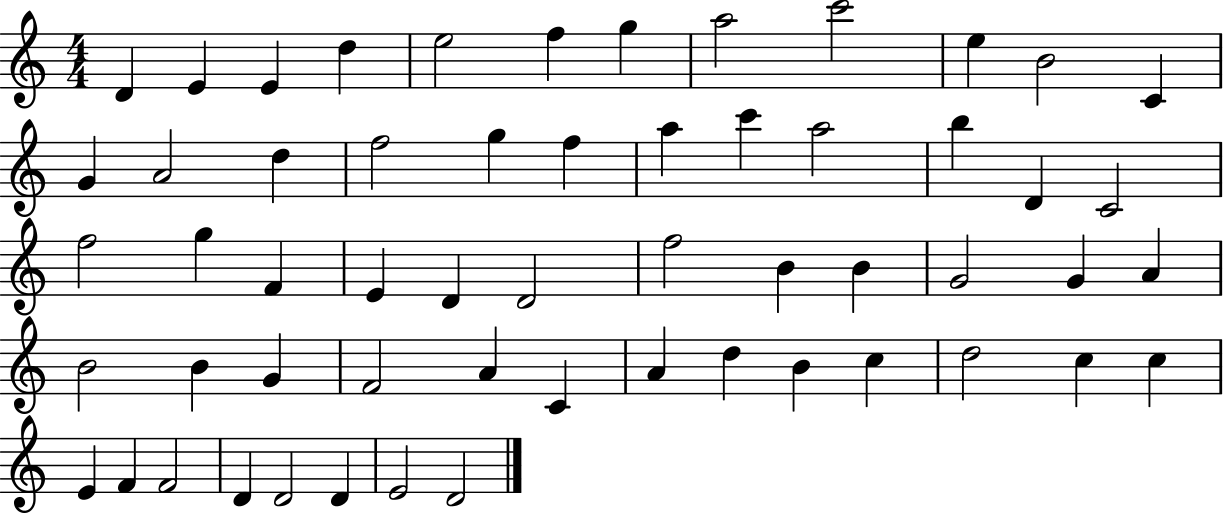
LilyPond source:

{
  \clef treble
  \numericTimeSignature
  \time 4/4
  \key c \major
  d'4 e'4 e'4 d''4 | e''2 f''4 g''4 | a''2 c'''2 | e''4 b'2 c'4 | \break g'4 a'2 d''4 | f''2 g''4 f''4 | a''4 c'''4 a''2 | b''4 d'4 c'2 | \break f''2 g''4 f'4 | e'4 d'4 d'2 | f''2 b'4 b'4 | g'2 g'4 a'4 | \break b'2 b'4 g'4 | f'2 a'4 c'4 | a'4 d''4 b'4 c''4 | d''2 c''4 c''4 | \break e'4 f'4 f'2 | d'4 d'2 d'4 | e'2 d'2 | \bar "|."
}